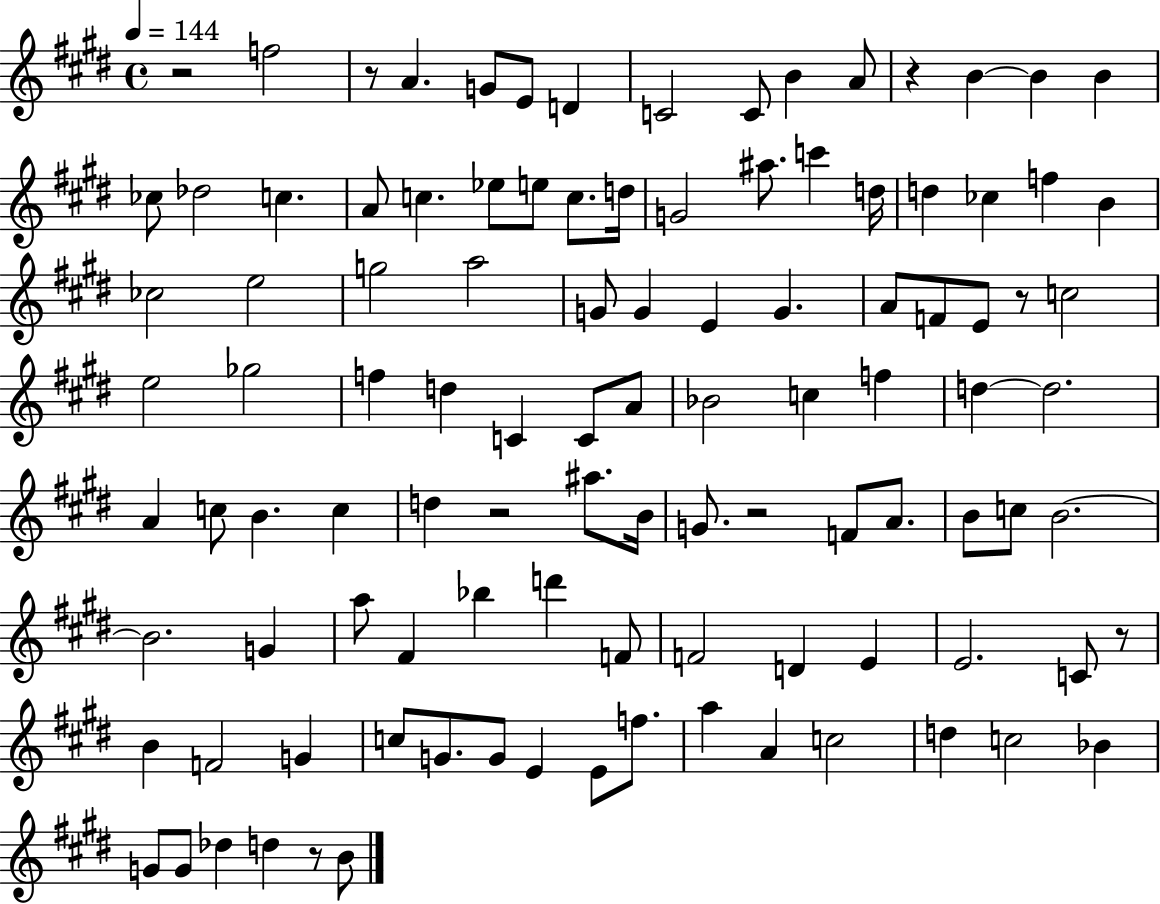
X:1
T:
M:C
L:1/8
Q:1/4=144
K:E
z4 =f4 | z A3 =G E =D2 | =C4 =C B2 A | z2 B2- B2 B2 |
_c _d4 =c3 | A =c3 _e =e =c3/2 =d/2 | =G4 ^a3/2 =c'2 =d/2 | =d2 _c2 =f2 B2 |
_c4 e4 | =g4 a4 | =G =G2 E2 =G3 | A =F E z =c4 |
e4 _g4 | =f2 =d2 =C2 =C A | _B4 =c2 =f2 | =d2- =d6 |
A2 =c B3 =c2 | =d2 z4 ^a3/2 B/2 | =G3/2 z4 =F A3/2 | B =c B6- |
B6 =G2 | a F2 _b2 =d'2 =F | =F4 =D2 E2 | E6 =C z |
B2 =F4 =G2 | =c =G3/2 =G E2 E =f3/2 | a2 A2 =c4 | =d2 =c4 _B2 |
=G =G _d2 =d2 z B |]